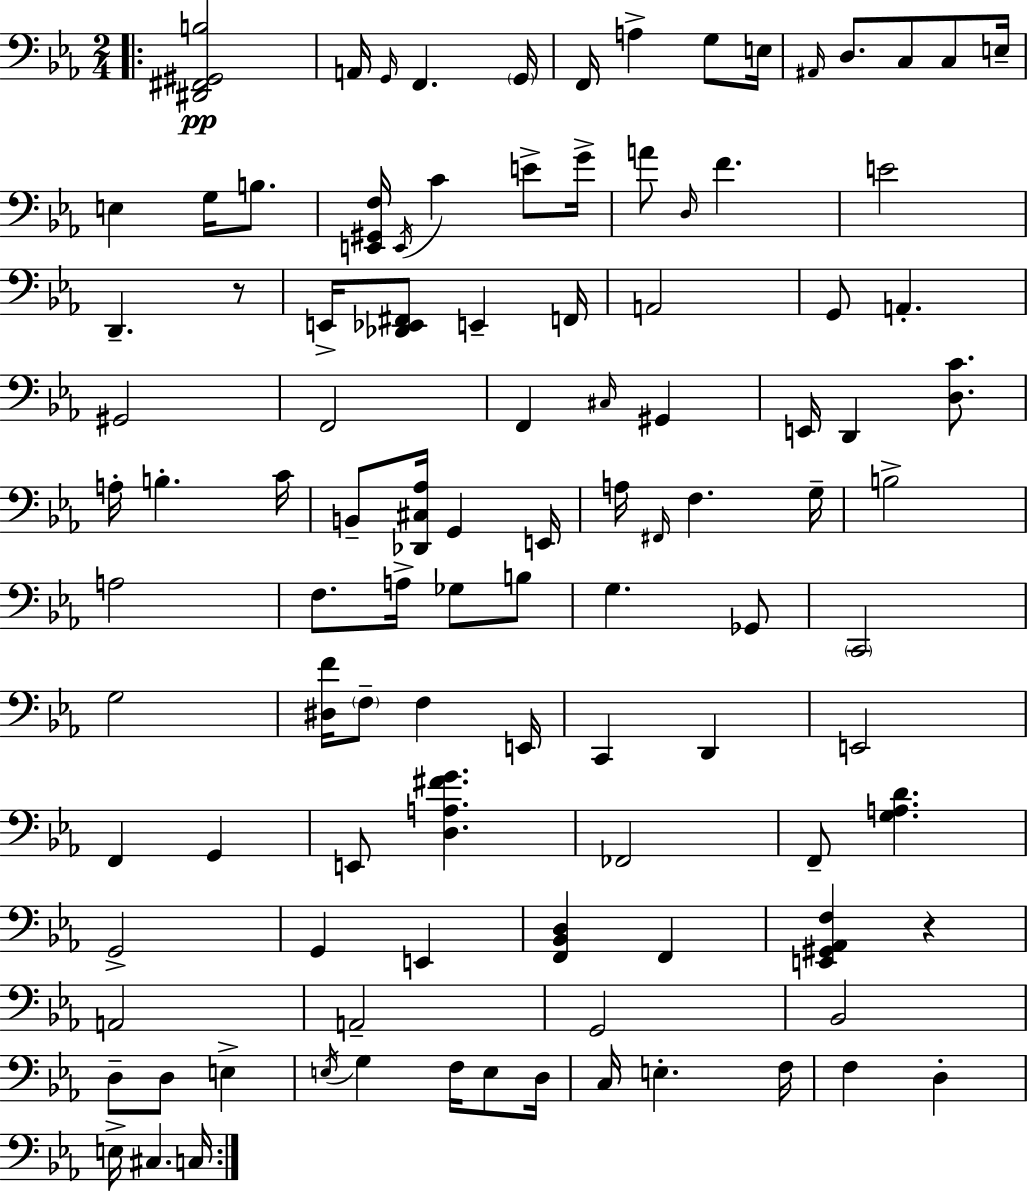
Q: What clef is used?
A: bass